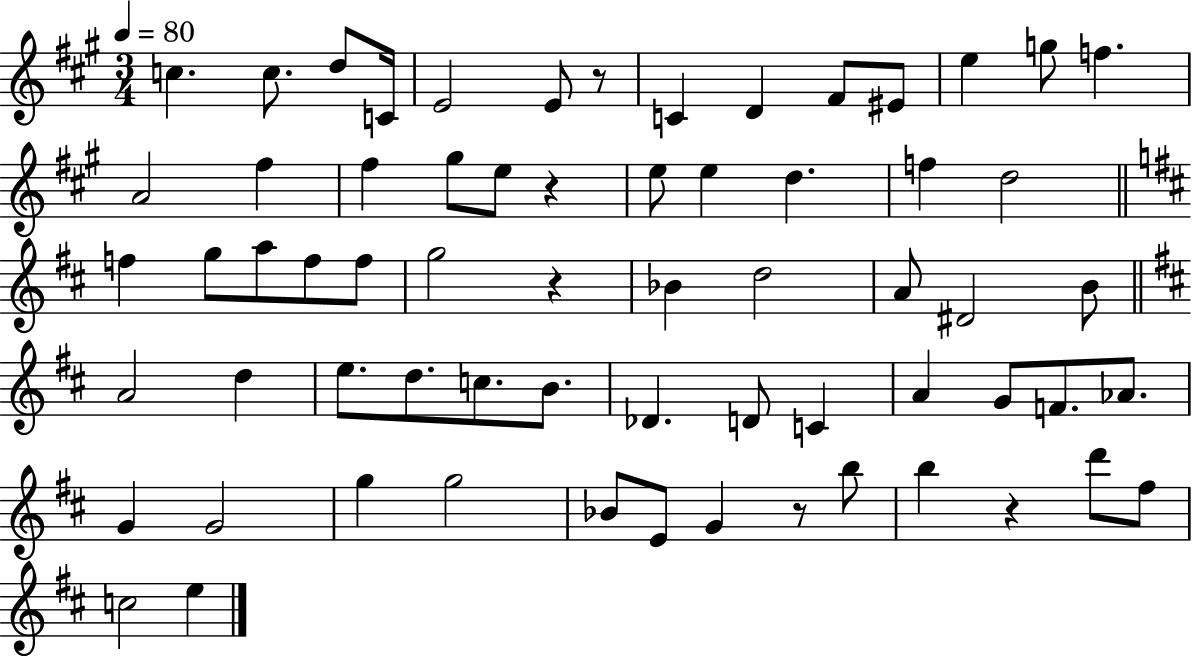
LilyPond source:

{
  \clef treble
  \numericTimeSignature
  \time 3/4
  \key a \major
  \tempo 4 = 80
  c''4. c''8. d''8 c'16 | e'2 e'8 r8 | c'4 d'4 fis'8 eis'8 | e''4 g''8 f''4. | \break a'2 fis''4 | fis''4 gis''8 e''8 r4 | e''8 e''4 d''4. | f''4 d''2 | \break \bar "||" \break \key b \minor f''4 g''8 a''8 f''8 f''8 | g''2 r4 | bes'4 d''2 | a'8 dis'2 b'8 | \break \bar "||" \break \key b \minor a'2 d''4 | e''8. d''8. c''8. b'8. | des'4. d'8 c'4 | a'4 g'8 f'8. aes'8. | \break g'4 g'2 | g''4 g''2 | bes'8 e'8 g'4 r8 b''8 | b''4 r4 d'''8 fis''8 | \break c''2 e''4 | \bar "|."
}